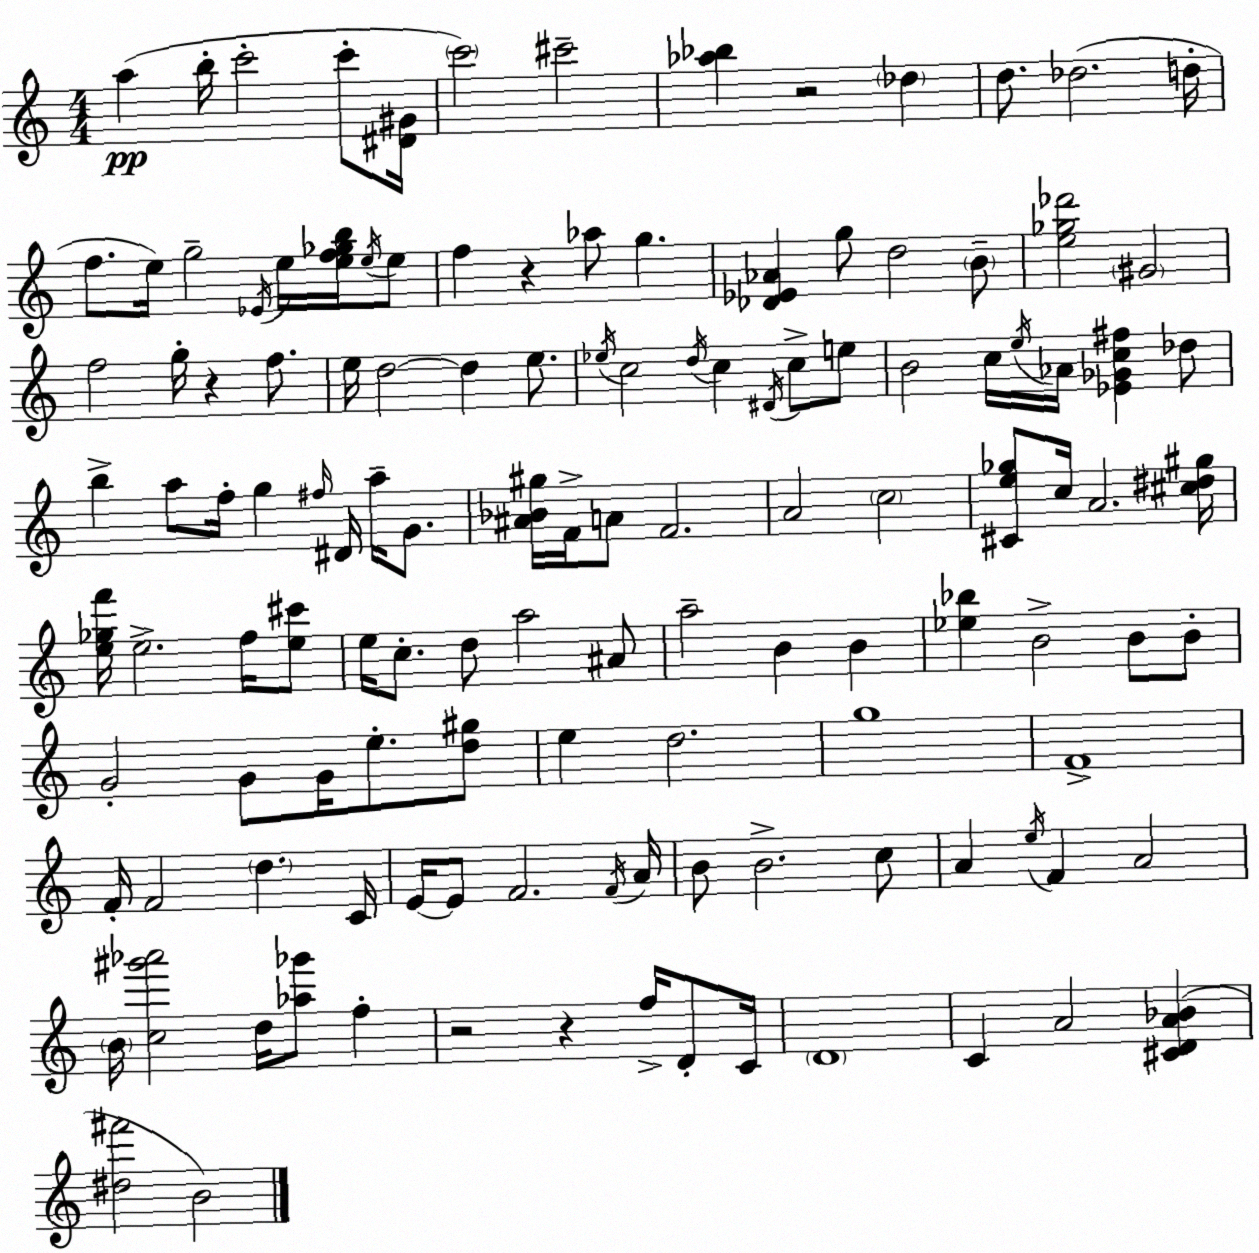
X:1
T:
M:4/4
L:1/8
K:C
(!pp!a2 .b/2 .c'4 .c' [^D^G]/2 | c'4) !tenuto!^c'4 | [_a_b]2 z4 _d2 | d3/2 (_d6 .=d/2 |
f3/2 e/2) !tenuto!g4 {/_E/2} =e/2 [=ef_gb]/2 {/=e/2} =e | f2 z2 _a g3 | [_D_E_A]2 g =d4 !tenuto!B | [e_g_d']4 ^G4 |
f4 .g/2 z2 f3/2 | e/2 d4- d2 e3/2 | {/_e/2} c4 {/d/2} c2 {/^D/2} !accent!c =e | B4 c/2 {/e/2} _A/2 [_E_Gc^f]2 _d |
!accent!b2 a .f/2 g2 {^f/2} ^D/2 !tenuto!a/2 G3/2 | [^A_B^g]/2 !accent!F/2 =A F6 | A4 c4 | [^Ce_g] =c/2 A6 [^c^d^g]/2 |
[e_gf']/2 !accent!e6 f/2 [e^c'] | e/2 .c3/2 d a4 ^A | !tenuto!a4 B2 B2 | [_e_b]2 !accent!=B4 =B .=B |
.G4 G G/2 .e3/2 [d^g] | e2 d6 | g8 | !accent!F8 |
.F/2 F4 d3 C/2 | E/2- E F6 {/F/2} A/2 | B !accent!B6 c | A2 {/e/2} F2 A4 |
B/2 [c^g'_a']4 d/2 [_a_g'] .f2 | z4 z2 !accent!f/2 .D C/2 | D8 | C2 A4 ([^CDA_B]2 |
[^d^f']4 B4) |]